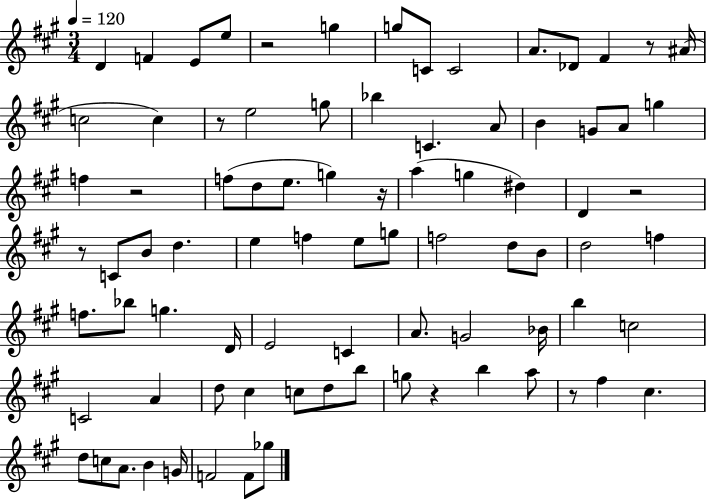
X:1
T:
M:3/4
L:1/8
Q:1/4=120
K:A
D2 =F2 E e | z4 =g2 | =g =C =C4 | A3/2 _D F2 z (^A/2 |
=c4 =c2) | z e4 =g | _b2 =C3 A | B2 =G A =g2 |
=f2 z4 | (=f d e3/2 =g2) z/2 | (a2 =g2 ^d2) | D2 z4 |
z =C B d3 | e2 =f2 e =g | =f4 d B | d4 =f2 |
=f3/2 _b =g3 D/2 | E4 =C2 | A3/2 =G4 _B/2 | b2 =c4 |
=C4 A2 | d c2 =c d b | =g z2 b2 a | z f2 c3 |
d =c A3/2 B2 =G/2 | =F4 =F _g |]